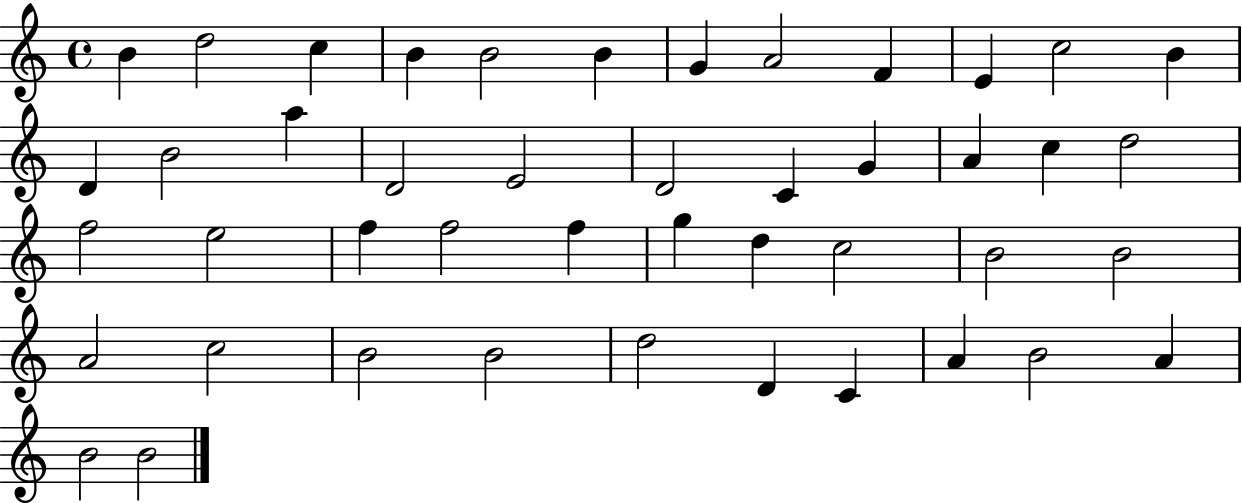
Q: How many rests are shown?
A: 0